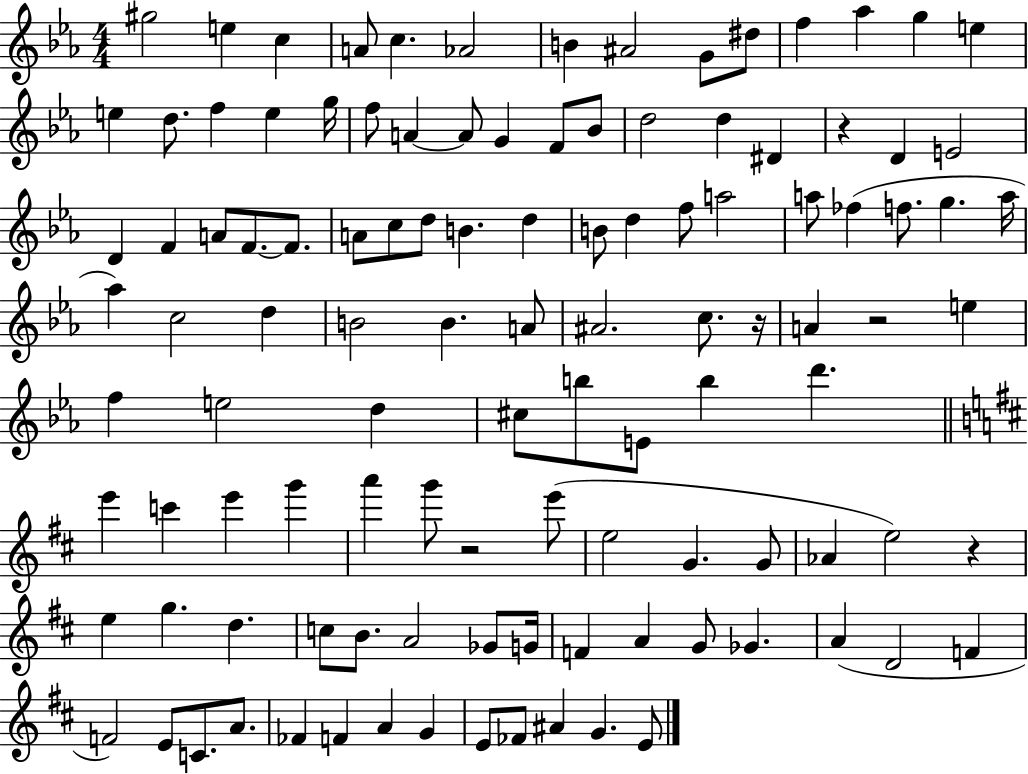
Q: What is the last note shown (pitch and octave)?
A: E4